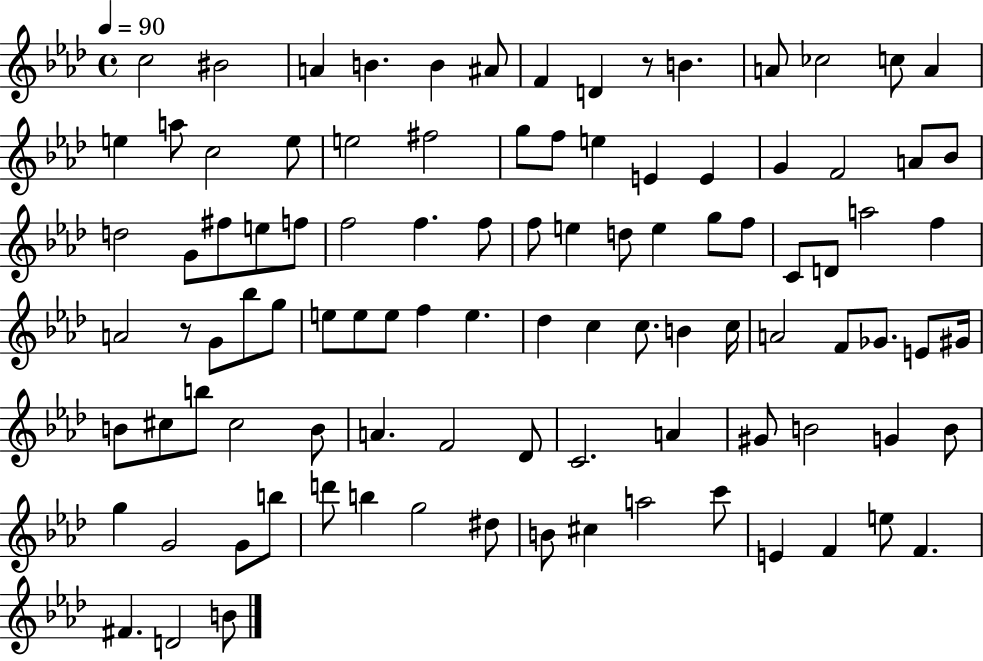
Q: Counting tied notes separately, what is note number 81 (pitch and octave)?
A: G4